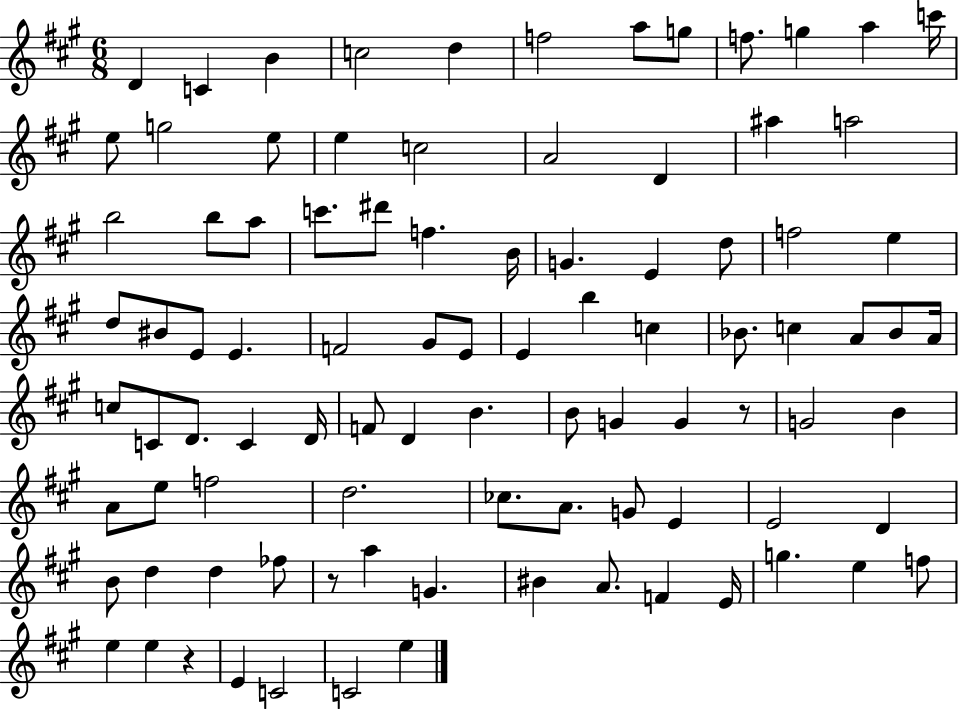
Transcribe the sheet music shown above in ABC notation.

X:1
T:
M:6/8
L:1/8
K:A
D2 =C2 B2 | =c4 d2 | =f4 a =g | =f3/2 =g2 a2 =c'/2 |
e =g4 e | e2 =c4 | A4 D2 | ^a2 =a4 |
b4 b a | =c'3/2 ^d' =f3 B/2 | =G3 E2 d | =f4 e2 |
d ^B E E3 | =F4 G E | E2 b2 =c2 | _B3/2 =c2 A _B A/2 |
=c =C D3/2 =C2 D/2 | =F D2 B3 | B =G2 =G2 z | =G4 B2 |
A e =f4 | d6 | _c3/2 A3/2 =G E2 | E4 D2 |
B d2 d2 _f | z a2 =G3 | ^B2 A3/2 =F2 E/2 | =g3 e2 =f |
e2 e2 z2 | E2 =C4 | =C4 e2 |]